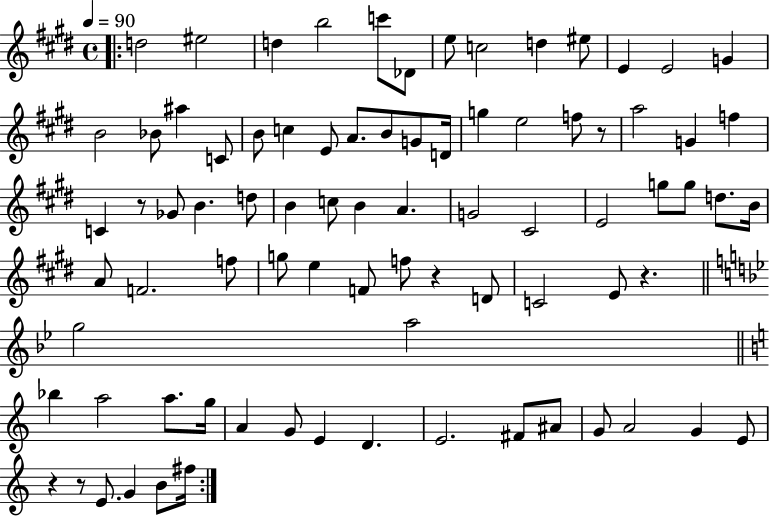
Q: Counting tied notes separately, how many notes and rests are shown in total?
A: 82